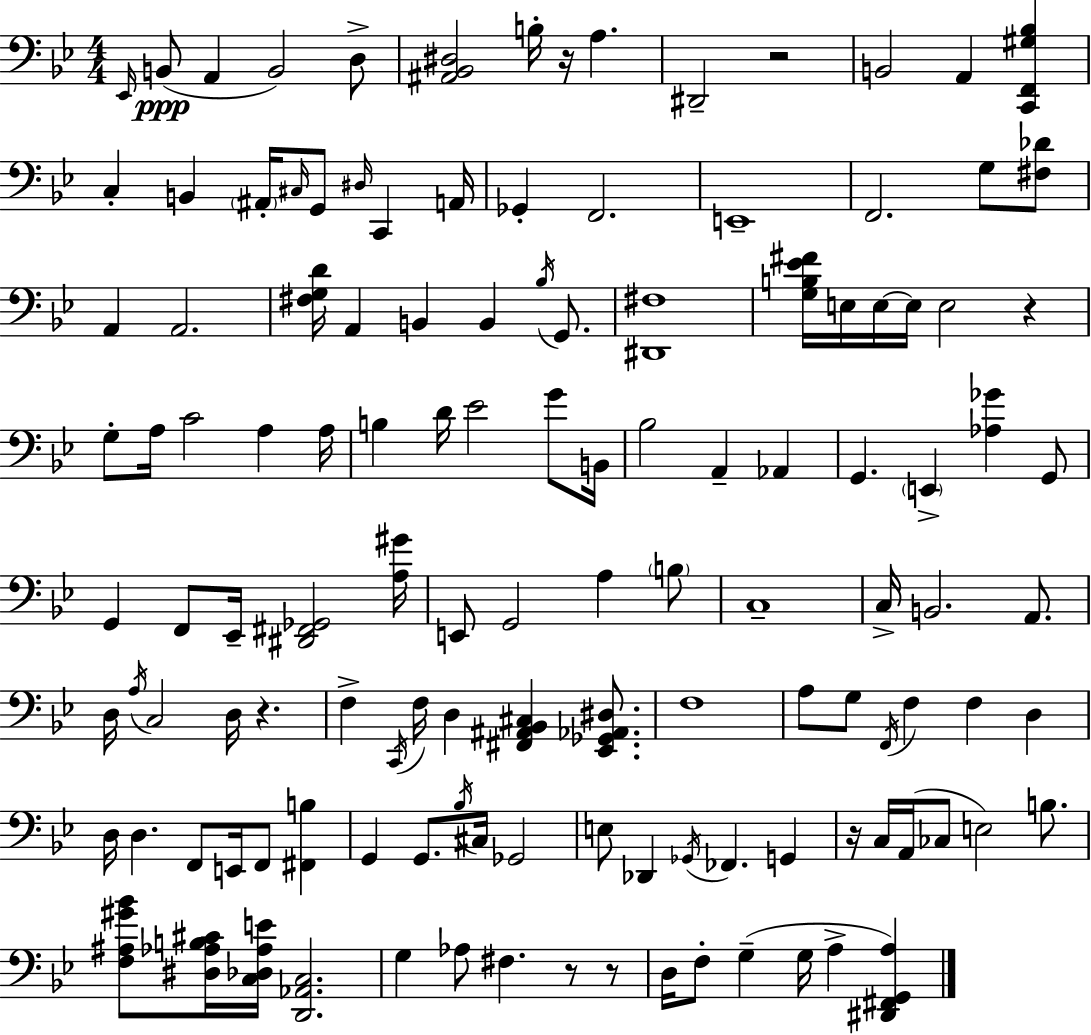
{Eb2/s} B2/e A2/q B2/h D3/e [A#2,Bb2,D#3]/h B3/s R/s A3/q. D#2/h R/h B2/h A2/q [C2,F2,G#3,Bb3]/q C3/q B2/q A#2/s {C#3/s} G2/e {D#3/s} C2/q A2/s Gb2/q F2/h. E2/w F2/h. G3/e [F#3,Db4]/e A2/q A2/h. [F#3,G3,D4]/s A2/q B2/q B2/q {Bb3/s} G2/e. [D#2,F#3]/w [G3,B3,Eb4,F#4]/s E3/s E3/s E3/s E3/h R/q G3/e A3/s C4/h A3/q A3/s B3/q D4/s Eb4/h G4/e B2/s Bb3/h A2/q Ab2/q G2/q. E2/q [Ab3,Gb4]/q G2/e G2/q F2/e Eb2/s [D#2,F#2,Gb2]/h [A3,G#4]/s E2/e G2/h A3/q B3/e C3/w C3/s B2/h. A2/e. D3/s {A3/s} C3/h D3/s R/q. F3/q {C2/s} F3/s D3/q [F#2,A#2,Bb2,C#3]/q [Eb2,Gb2,Ab2,D#3]/e. F3/w A3/e G3/e {F2/s} F3/q F3/q D3/q D3/s D3/q. F2/e E2/s F2/e [F#2,B3]/q G2/q G2/e. {Bb3/s} C#3/s Gb2/h E3/e Db2/q {Gb2/s} Fb2/q. G2/q R/s C3/s A2/s Cb3/e E3/h B3/e. [F3,A#3,G#4,Bb4]/e [D#3,Ab3,B3,C#4]/s [C3,Db3,Ab3,E4]/s [D2,Ab2,C3]/h. G3/q Ab3/e F#3/q. R/e R/e D3/s F3/e G3/q G3/s A3/q [D#2,F#2,G2,A3]/q